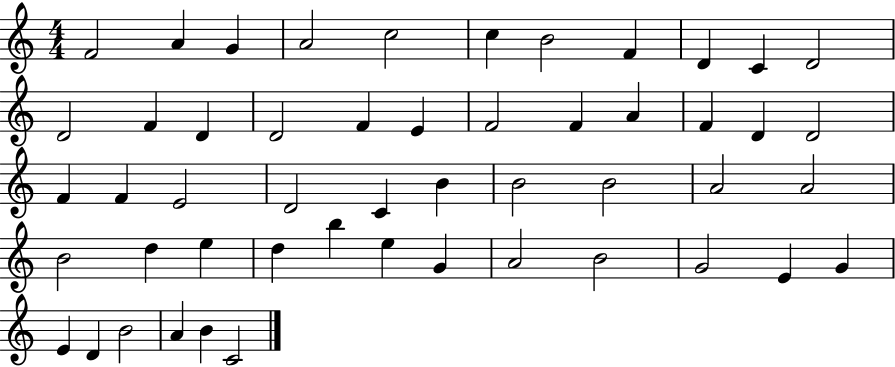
F4/h A4/q G4/q A4/h C5/h C5/q B4/h F4/q D4/q C4/q D4/h D4/h F4/q D4/q D4/h F4/q E4/q F4/h F4/q A4/q F4/q D4/q D4/h F4/q F4/q E4/h D4/h C4/q B4/q B4/h B4/h A4/h A4/h B4/h D5/q E5/q D5/q B5/q E5/q G4/q A4/h B4/h G4/h E4/q G4/q E4/q D4/q B4/h A4/q B4/q C4/h